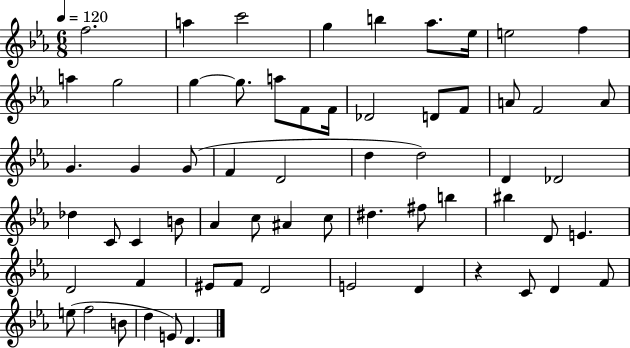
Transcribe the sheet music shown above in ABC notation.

X:1
T:
M:6/8
L:1/8
Q:1/4=120
K:Eb
f6 | =a2 c'4 | g2 =b2 a3/2 e/2 | =e4 f2 |
=a2 g4 | g2- g3/2 =a F F/2 | _D4 =D F | =A F4 =A |
G3 G2 (G | F2 D4 | d2 d4) | D2 _D4 |
_d2 C C2 =B | A2 c ^A2 c | ^d3 ^f =b2 | ^b2 D =E3 |
D4 F2 | ^E F D4 | =E4 D2 | z2 C D2 F |
(=e f4 =B | d2 =E) D3 |]